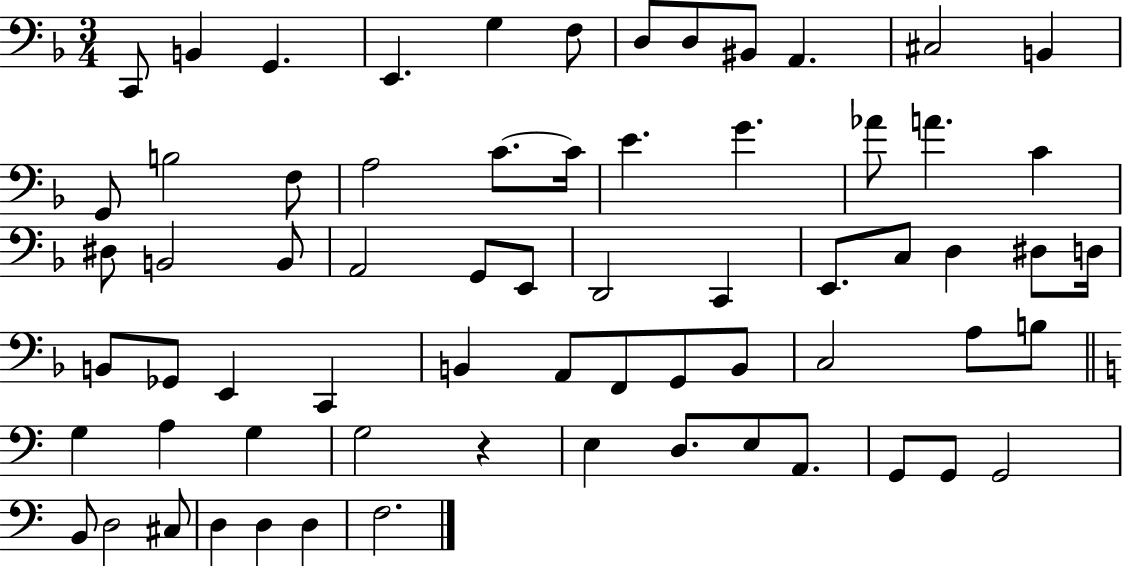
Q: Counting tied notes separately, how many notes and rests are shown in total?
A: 67